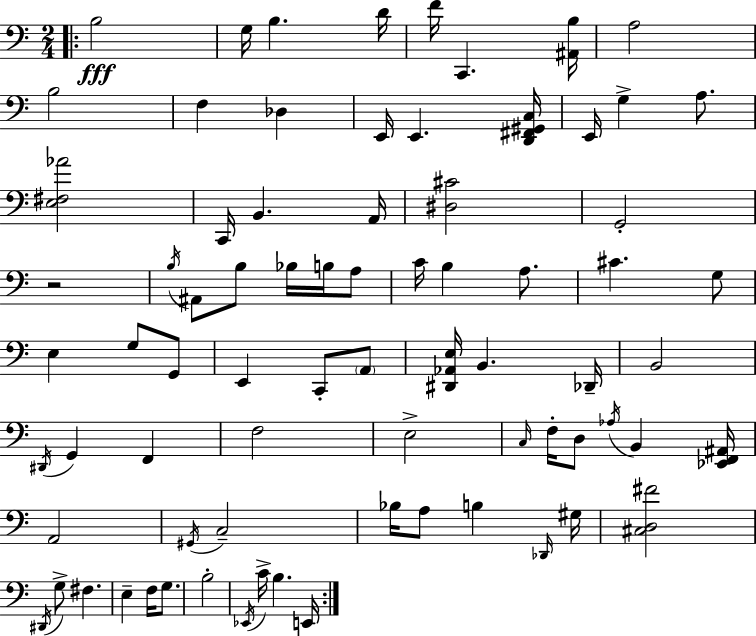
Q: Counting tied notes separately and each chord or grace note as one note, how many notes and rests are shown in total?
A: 76